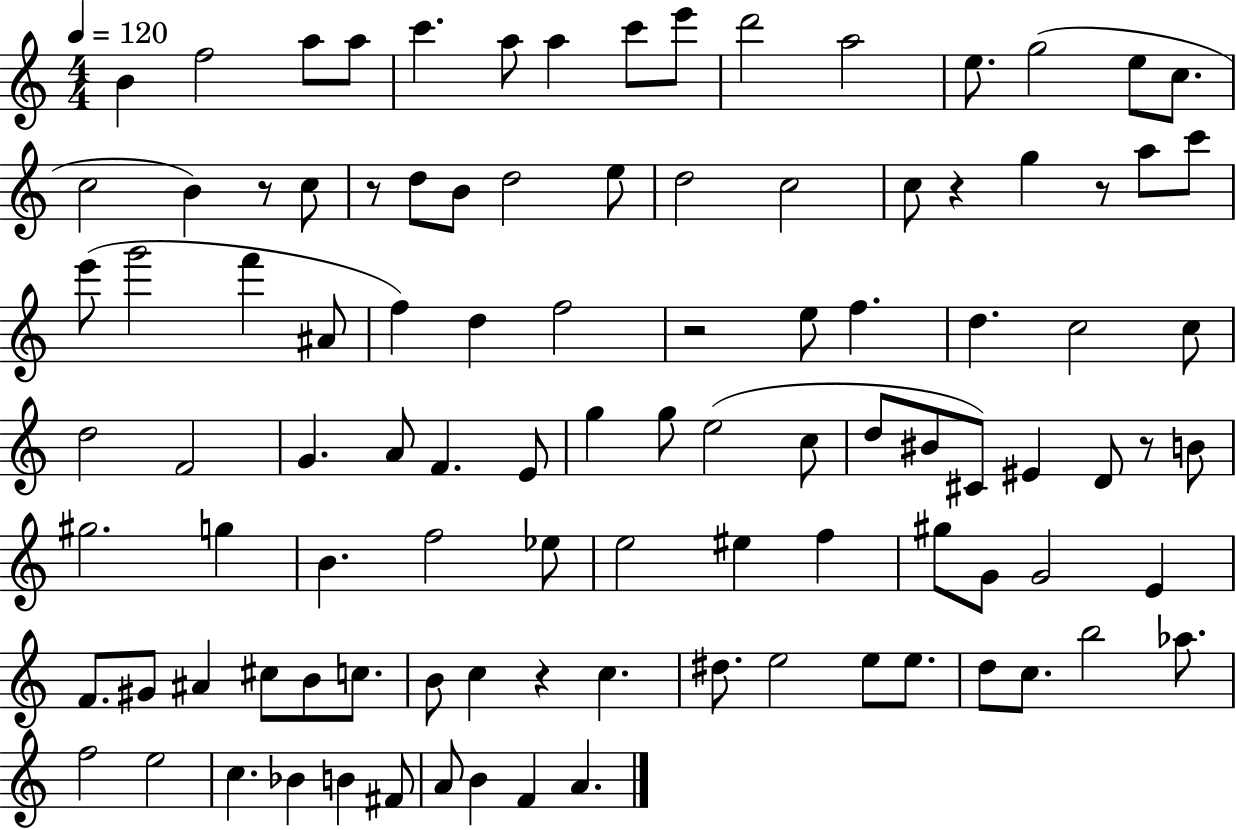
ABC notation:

X:1
T:
M:4/4
L:1/8
Q:1/4=120
K:C
B2 f4 a a | c'3 a a2 c' e' | d'4 a4 | e3/2 (g4 e c3/2 |
c4 B2) z c | z d B d4 e | d4 c4 | c z2 g2 z a c' |
(e' g'4 f'2 ^A | f2) d2 f4 | z4 e f3 | d3 c4 c |
d4 F4 | G3 A F3 E | g2 g (e4 c | d ^B ^C) ^E2 D z =B |
^g6 =g2 | B3 f4 _e | e4 ^e2 f2 | ^g =G =G4 E2 |
F3/2 ^G ^A2 ^c B =c3/2 | B c2 z2 c3 | ^d3/2 e4 e e3/2 | d c3/2 b4 _a3/2 |
f4 e4 | c3 _B2 =B2 ^F | A B2 F2 A3 |]